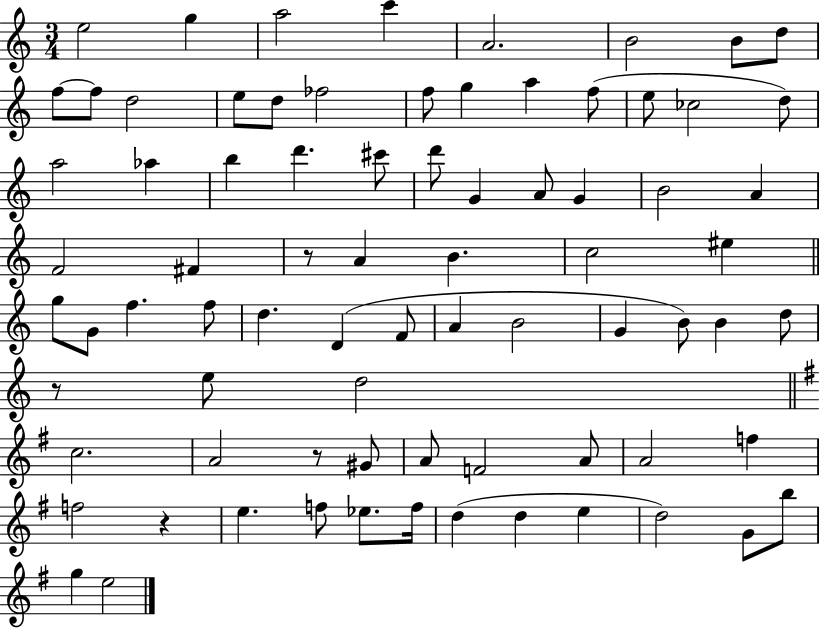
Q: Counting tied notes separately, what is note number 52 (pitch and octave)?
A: E5